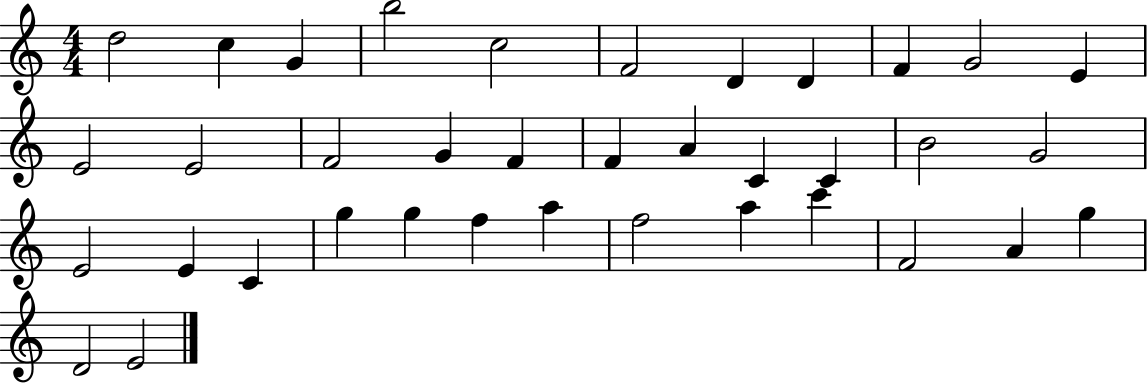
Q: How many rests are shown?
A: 0